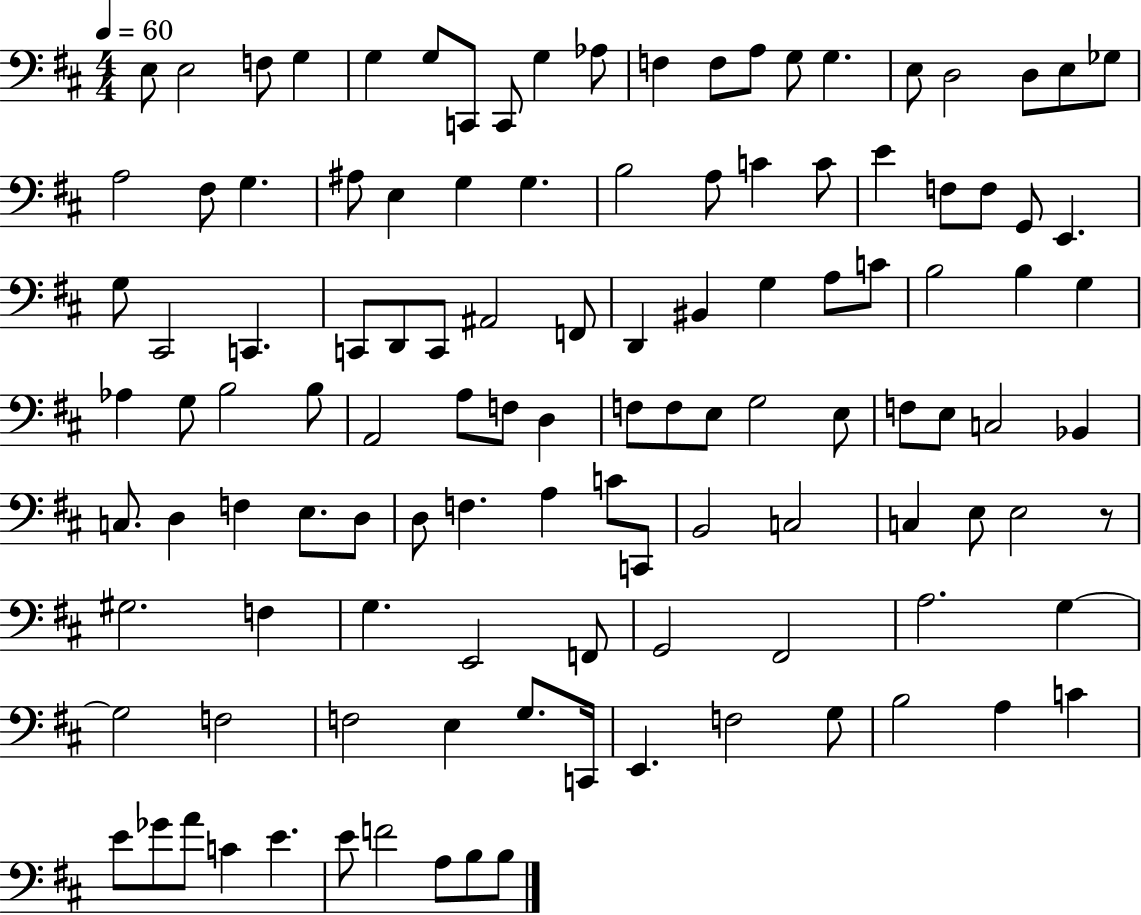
X:1
T:
M:4/4
L:1/8
Q:1/4=60
K:D clef=bass
E, E,4 =F, G,2 | G,2 G, =C,, =C,, G,2 _A, | =F,2 =F, A, G, G,3 | E, D,4 D, E, _G, |
A,4 F, G,3 | ^A, E,2 G,2 G,3 | B,4 A, =C2 =C | E2 =F, =F, G,, E,,3 |
G, C,,4 =C,,3 | =C,, D,, =C,, ^A,,4 =F,, | D,,2 ^B,,2 G,2 A, =C | B,4 B,2 G,2 |
_A,2 G, B,4 B, | A,,4 A, =F, D,2 | =F, =F, E, G,4 E, | =F, E, =C,4 _B,,2 |
=C,3/2 D,2 =F,2 E,3/2 D, | D, =F,3 A,2 =C =C,, | B,,4 =C,4 | =C,2 E, E,4 z |
^G,6 =F,2 | G,3 E,,4 =F,, | G,,4 F,,4 | A,6 G,2- |
G,4 =F,4 | =F,4 E,2 G,3/2 =C,,/2 | E,,3 =F,4 G, | B,4 A,2 =C2 |
E _G A =C2 E3 | E =F4 A, B, B, |]